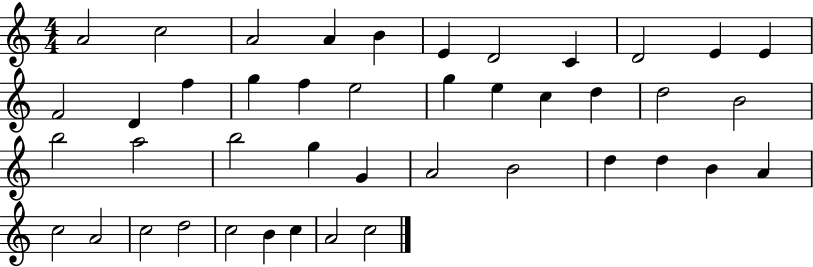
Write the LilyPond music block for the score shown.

{
  \clef treble
  \numericTimeSignature
  \time 4/4
  \key c \major
  a'2 c''2 | a'2 a'4 b'4 | e'4 d'2 c'4 | d'2 e'4 e'4 | \break f'2 d'4 f''4 | g''4 f''4 e''2 | g''4 e''4 c''4 d''4 | d''2 b'2 | \break b''2 a''2 | b''2 g''4 g'4 | a'2 b'2 | d''4 d''4 b'4 a'4 | \break c''2 a'2 | c''2 d''2 | c''2 b'4 c''4 | a'2 c''2 | \break \bar "|."
}